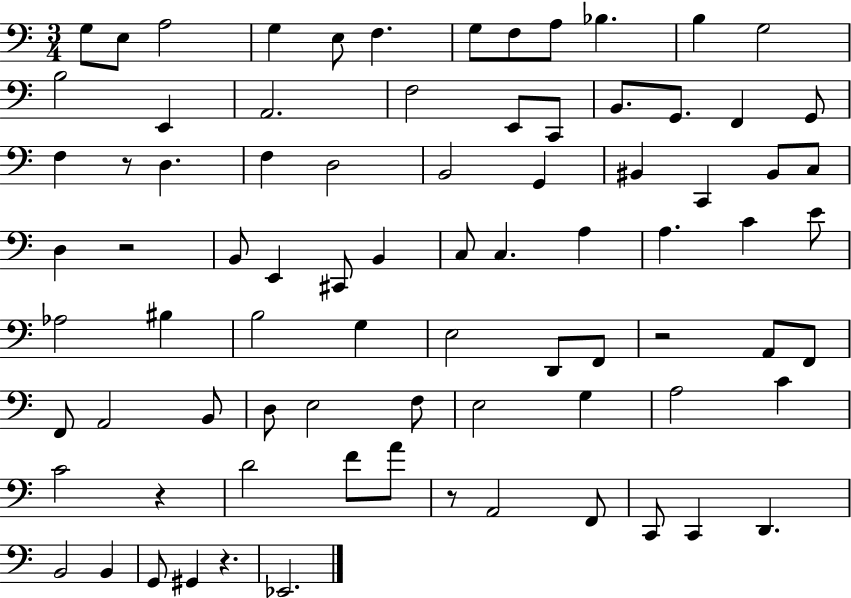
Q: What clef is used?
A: bass